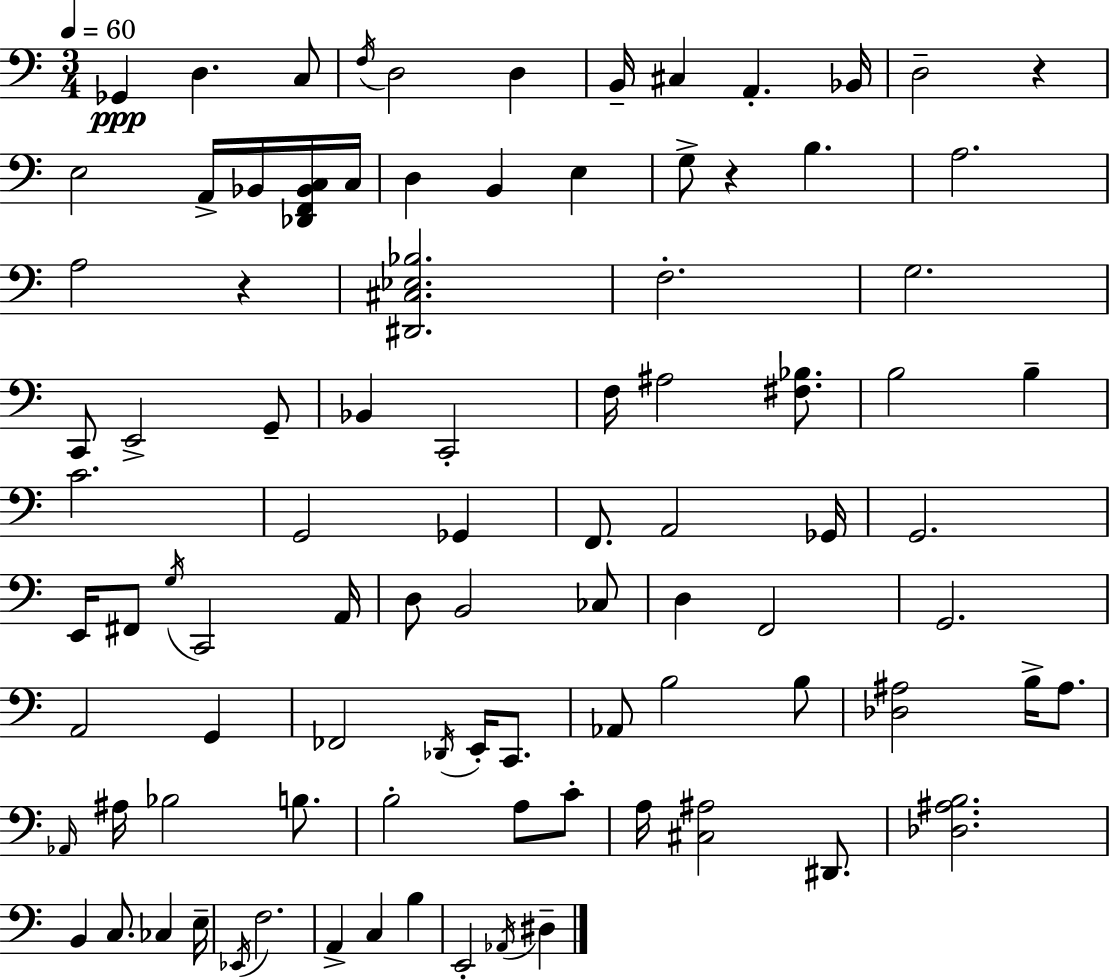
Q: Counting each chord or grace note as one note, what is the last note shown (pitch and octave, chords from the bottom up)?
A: D#3